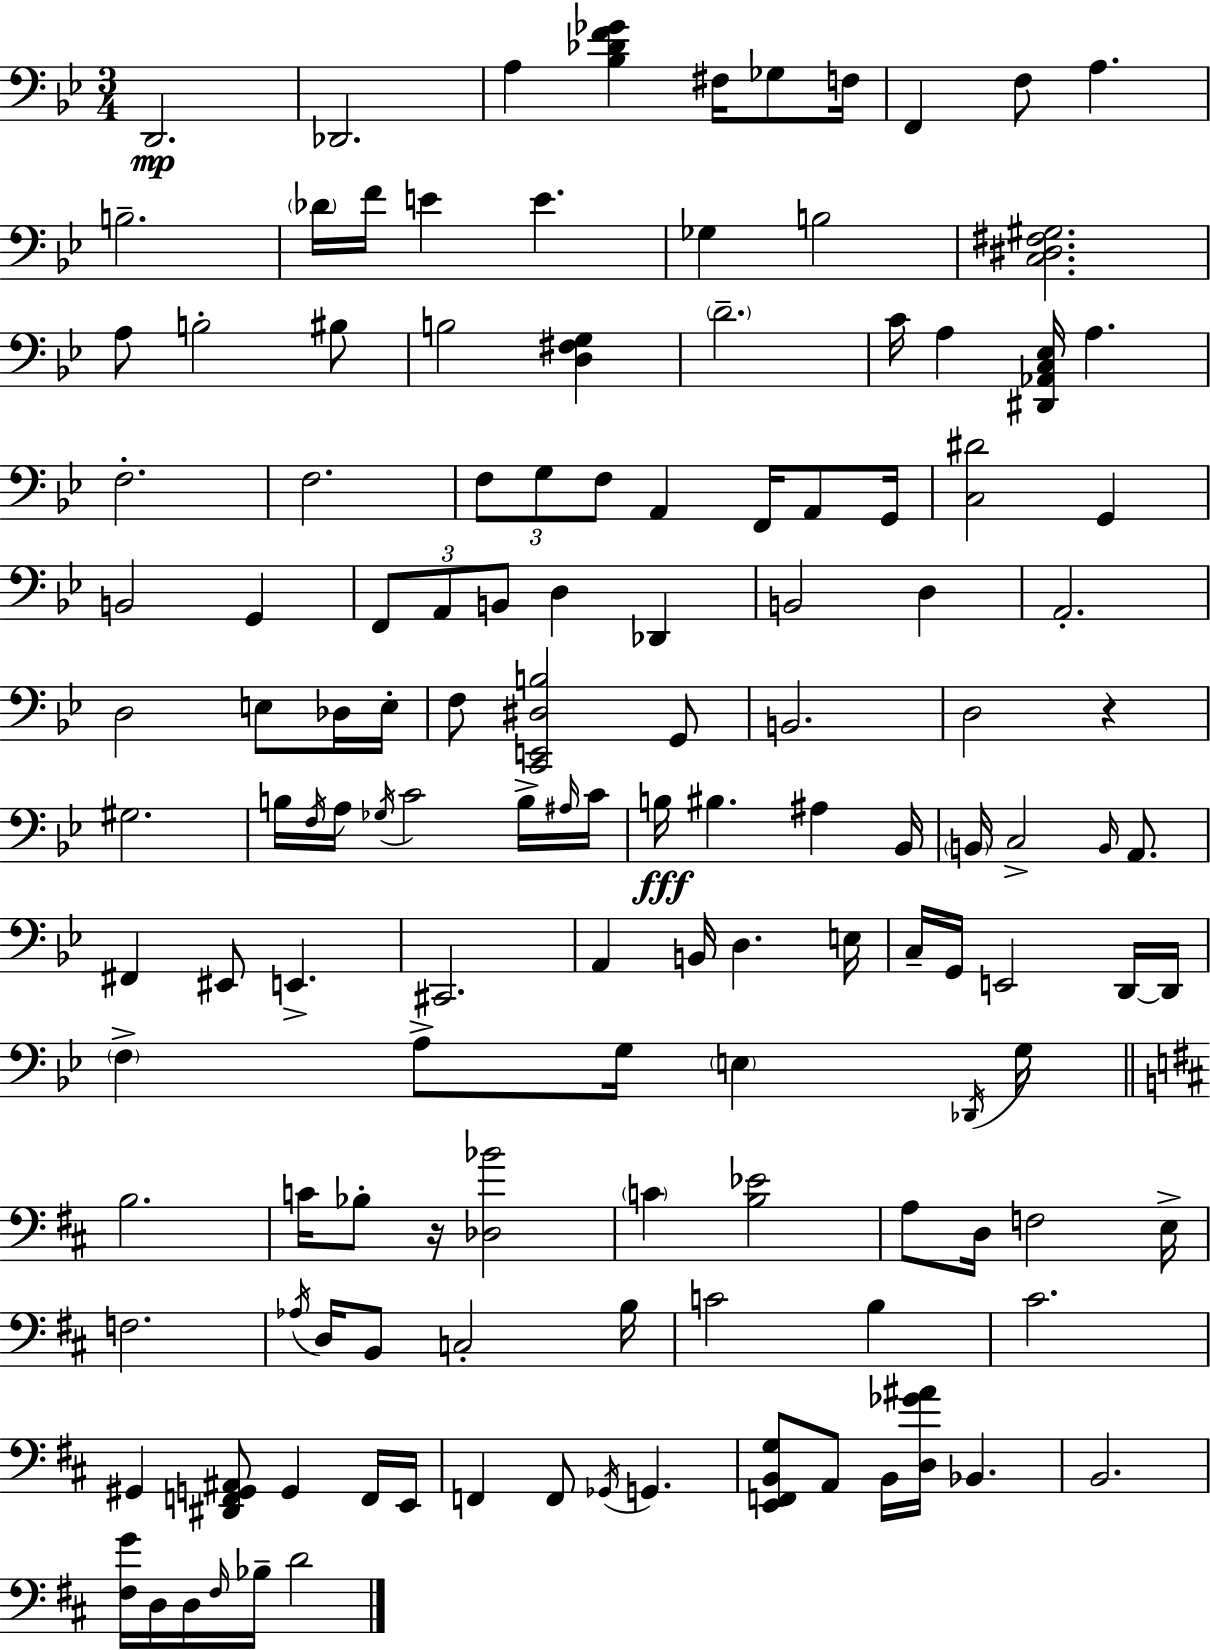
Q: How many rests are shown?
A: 2